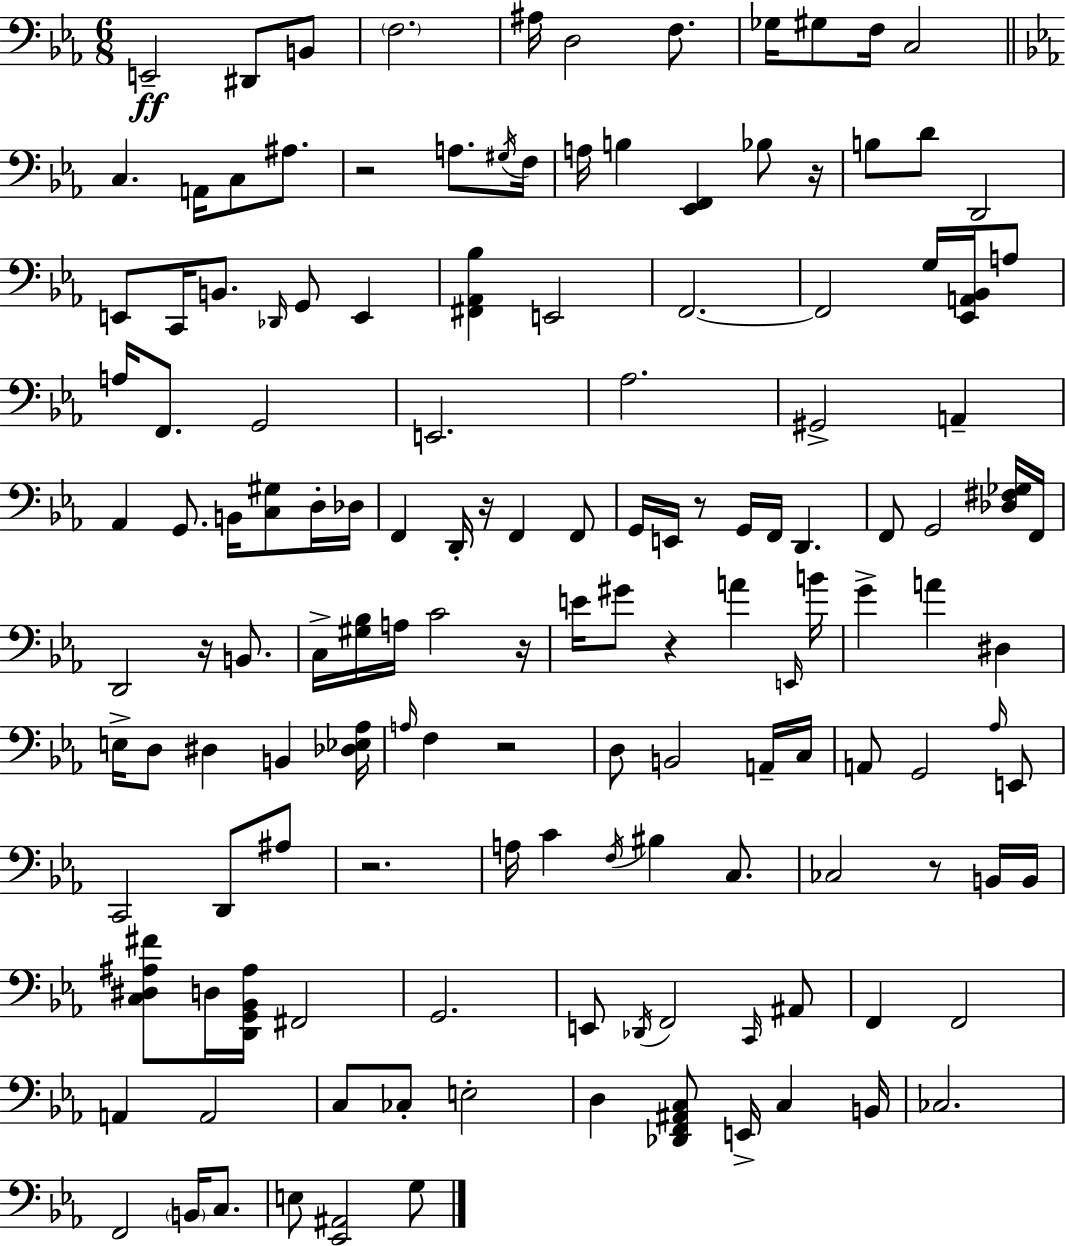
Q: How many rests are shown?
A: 10